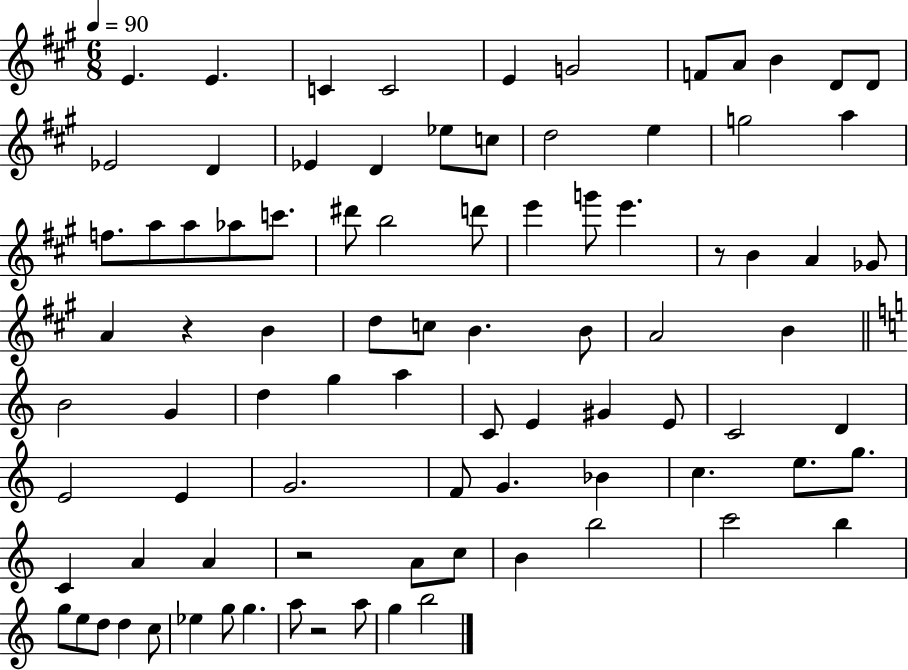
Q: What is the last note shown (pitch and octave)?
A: B5